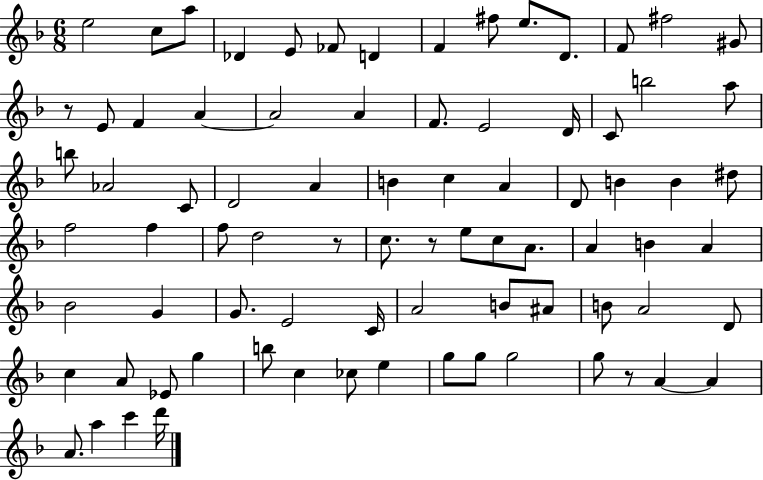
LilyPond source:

{
  \clef treble
  \numericTimeSignature
  \time 6/8
  \key f \major
  e''2 c''8 a''8 | des'4 e'8 fes'8 d'4 | f'4 fis''8 e''8. d'8. | f'8 fis''2 gis'8 | \break r8 e'8 f'4 a'4~ | a'2 a'4 | f'8. e'2 d'16 | c'8 b''2 a''8 | \break b''8 aes'2 c'8 | d'2 a'4 | b'4 c''4 a'4 | d'8 b'4 b'4 dis''8 | \break f''2 f''4 | f''8 d''2 r8 | c''8. r8 e''8 c''8 a'8. | a'4 b'4 a'4 | \break bes'2 g'4 | g'8. e'2 c'16 | a'2 b'8 ais'8 | b'8 a'2 d'8 | \break c''4 a'8 ees'8 g''4 | b''8 c''4 ces''8 e''4 | g''8 g''8 g''2 | g''8 r8 a'4~ a'4 | \break a'8. a''4 c'''4 d'''16 | \bar "|."
}